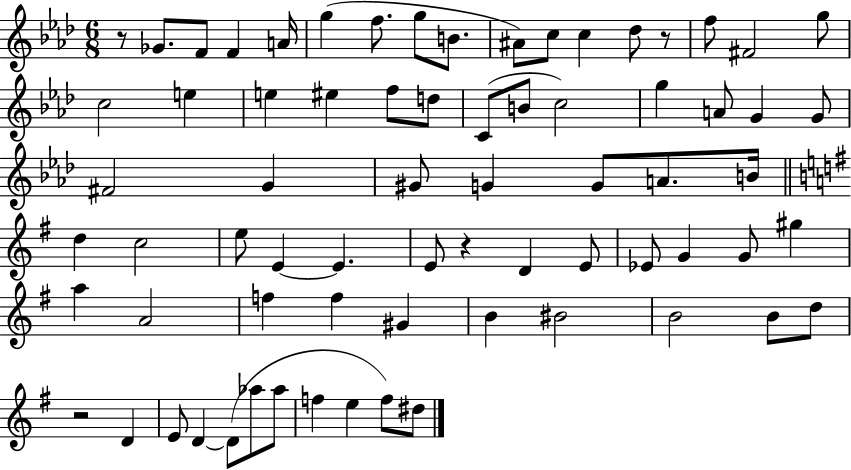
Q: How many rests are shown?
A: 4